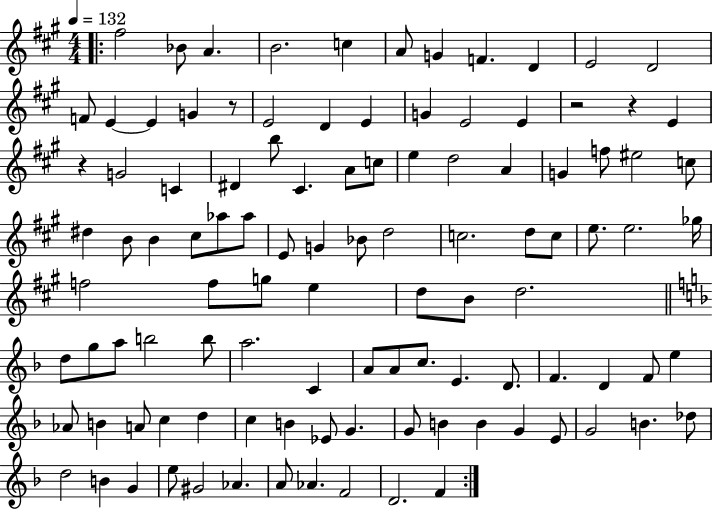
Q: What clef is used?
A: treble